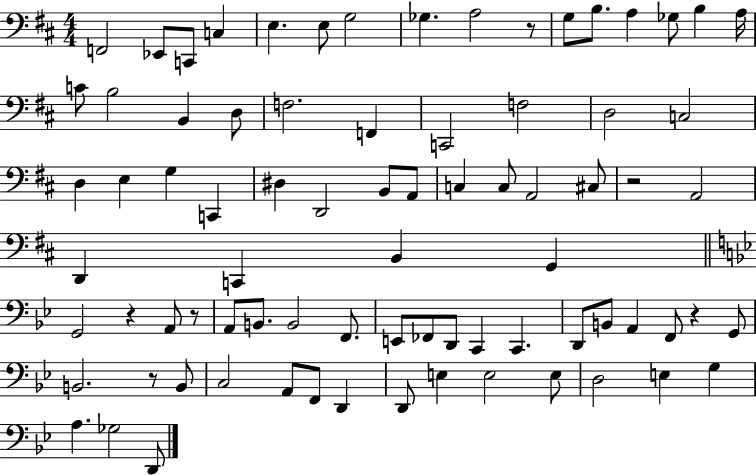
{
  \clef bass
  \numericTimeSignature
  \time 4/4
  \key d \major
  f,2 ees,8 c,8 c4 | e4. e8 g2 | ges4. a2 r8 | g8 b8. a4 ges8 b4 a16 | \break c'8 b2 b,4 d8 | f2. f,4 | c,2 f2 | d2 c2 | \break d4 e4 g4 c,4 | dis4 d,2 b,8 a,8 | c4 c8 a,2 cis8 | r2 a,2 | \break d,4 c,4 b,4 g,4 | \bar "||" \break \key g \minor g,2 r4 a,8 r8 | a,8 b,8. b,2 f,8. | e,8 fes,8 d,8 c,4 c,4. | d,8 b,8 a,4 f,8 r4 g,8 | \break b,2. r8 b,8 | c2 a,8 f,8 d,4 | d,8 e4 e2 e8 | d2 e4 g4 | \break a4. ges2 d,8 | \bar "|."
}